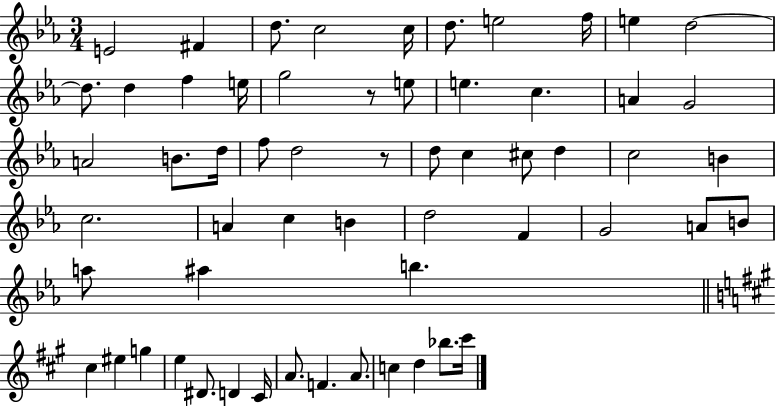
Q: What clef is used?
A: treble